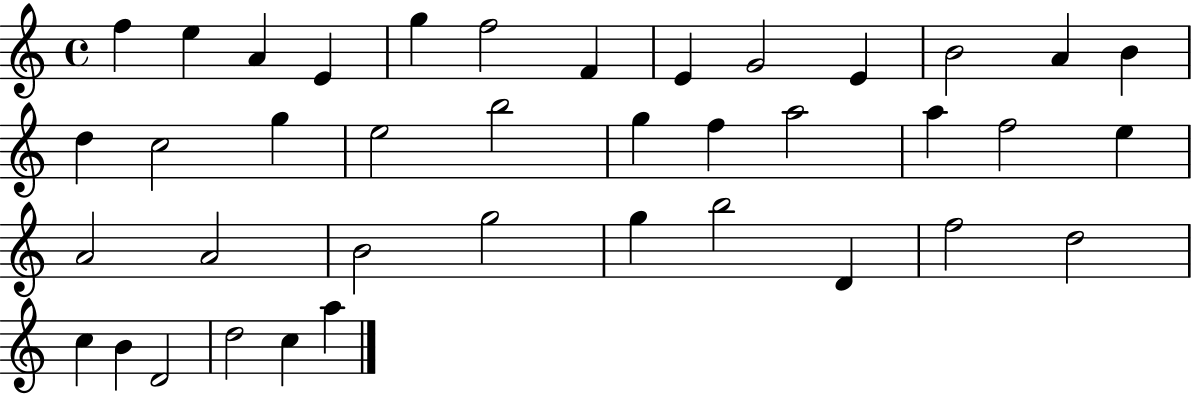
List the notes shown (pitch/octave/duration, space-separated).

F5/q E5/q A4/q E4/q G5/q F5/h F4/q E4/q G4/h E4/q B4/h A4/q B4/q D5/q C5/h G5/q E5/h B5/h G5/q F5/q A5/h A5/q F5/h E5/q A4/h A4/h B4/h G5/h G5/q B5/h D4/q F5/h D5/h C5/q B4/q D4/h D5/h C5/q A5/q